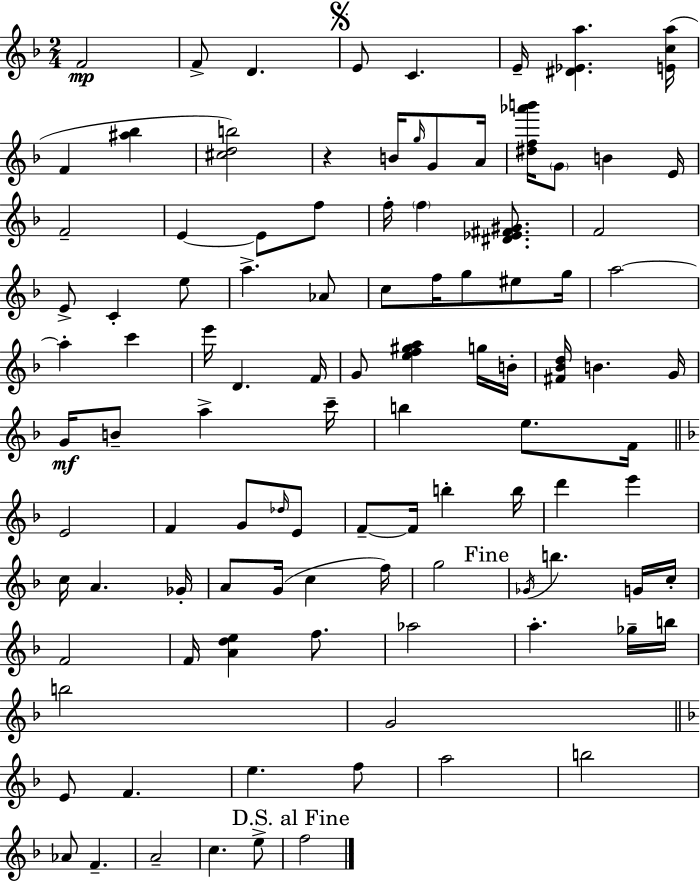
{
  \clef treble
  \numericTimeSignature
  \time 2/4
  \key d \minor
  f'2\mp | f'8-> d'4. | \mark \markup { \musicglyph "scripts.segno" } e'8 c'4. | e'16-- <dis' ees' a''>4. <e' c'' a''>16( | \break f'4 <ais'' bes''>4 | <cis'' d'' b''>2) | r4 b'16 \grace { g''16 } g'8 a'16 | <dis'' f'' aes''' b'''>16 \parenthesize g'8 b'4 e'16 | \break f'2-- | e'4~ e'8 f''8 | f''16-. \parenthesize f''4 <dis' ees' fis' gis'>8. | f'2 | \break e'8-> c'4-. e''8 | a''4.-> aes'8 | c''8 f''16 g''8 eis''8 g''16 | a''2~ | \break a''4-. c'''4 | e'''16 d'4. f'16 | g'8 <e'' f'' gis'' a''>4 g''16 b'16-. | <fis' bes' d''>16 b'4. g'16 | \break g'16\mf b'8-- a''4-> c'''16-- | b''4 e''8. f'16 | \bar "||" \break \key f \major e'2 | f'4 g'8 \grace { des''16 } e'8 | f'8--~ f'16 b''4-. b''16 | d'''4 e'''4 | \break c''16 a'4. ges'16-. | a'8 g'16( c''4 f''16) | g''2 | \once \override Score.RehearsalMark.break-visibility = #begin-of-line-invisible \once \override Score.RehearsalMark.self-alignment-X = #RIGHT \mark "Fine" \acciaccatura { ges'16 } b''4. g'16 c''16-. | \break f'2 | f'16 <a' d'' e''>4 f''8. | aes''2 | a''4.-. ges''16-- b''16 | \break b''2 | g'2 | \bar "||" \break \key f \major e'8 f'4. | e''4. f''8 | a''2 | b''2 | \break aes'8 f'4.-- | a'2-- | c''4. e''8-> | f''2 | \break \once \override Score.RehearsalMark.break-visibility = #begin-of-line-invisible \once \override Score.RehearsalMark.self-alignment-X = #RIGHT \mark "D.S. al Fine" \bar "|."
}